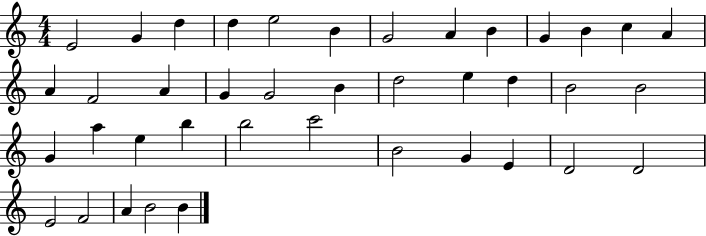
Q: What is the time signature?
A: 4/4